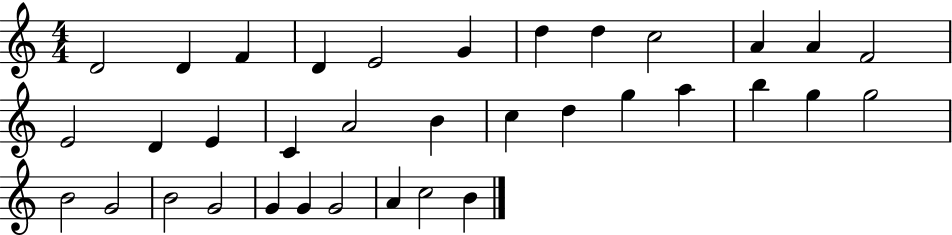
D4/h D4/q F4/q D4/q E4/h G4/q D5/q D5/q C5/h A4/q A4/q F4/h E4/h D4/q E4/q C4/q A4/h B4/q C5/q D5/q G5/q A5/q B5/q G5/q G5/h B4/h G4/h B4/h G4/h G4/q G4/q G4/h A4/q C5/h B4/q